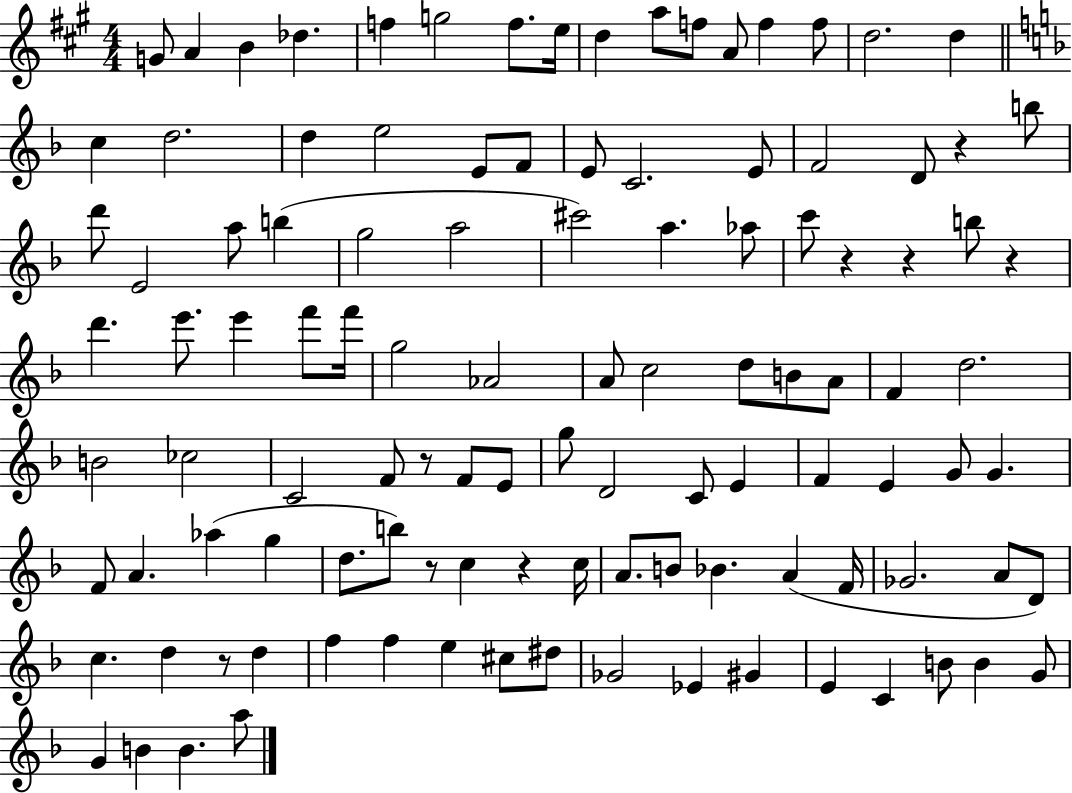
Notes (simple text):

G4/e A4/q B4/q Db5/q. F5/q G5/h F5/e. E5/s D5/q A5/e F5/e A4/e F5/q F5/e D5/h. D5/q C5/q D5/h. D5/q E5/h E4/e F4/e E4/e C4/h. E4/e F4/h D4/e R/q B5/e D6/e E4/h A5/e B5/q G5/h A5/h C#6/h A5/q. Ab5/e C6/e R/q R/q B5/e R/q D6/q. E6/e. E6/q F6/e F6/s G5/h Ab4/h A4/e C5/h D5/e B4/e A4/e F4/q D5/h. B4/h Cb5/h C4/h F4/e R/e F4/e E4/e G5/e D4/h C4/e E4/q F4/q E4/q G4/e G4/q. F4/e A4/q. Ab5/q G5/q D5/e. B5/e R/e C5/q R/q C5/s A4/e. B4/e Bb4/q. A4/q F4/s Gb4/h. A4/e D4/e C5/q. D5/q R/e D5/q F5/q F5/q E5/q C#5/e D#5/e Gb4/h Eb4/q G#4/q E4/q C4/q B4/e B4/q G4/e G4/q B4/q B4/q. A5/e